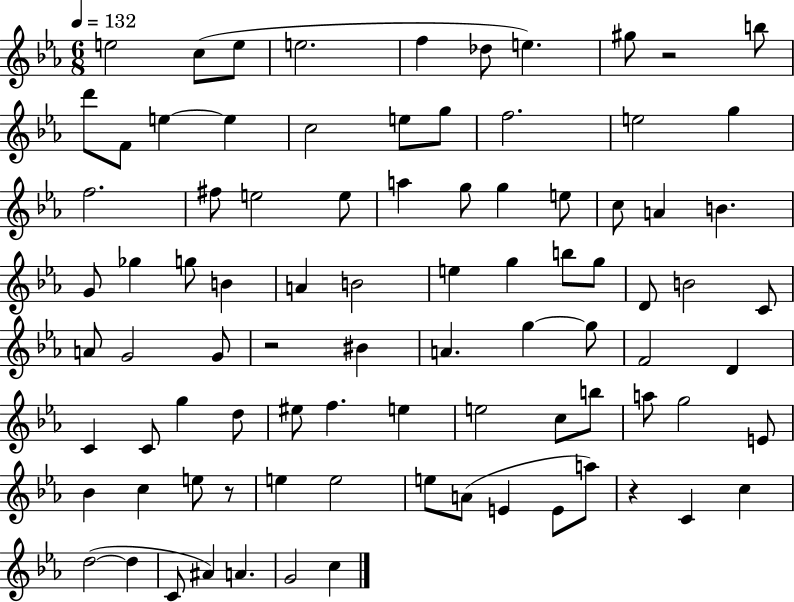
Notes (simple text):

E5/h C5/e E5/e E5/h. F5/q Db5/e E5/q. G#5/e R/h B5/e D6/e F4/e E5/q E5/q C5/h E5/e G5/e F5/h. E5/h G5/q F5/h. F#5/e E5/h E5/e A5/q G5/e G5/q E5/e C5/e A4/q B4/q. G4/e Gb5/q G5/e B4/q A4/q B4/h E5/q G5/q B5/e G5/e D4/e B4/h C4/e A4/e G4/h G4/e R/h B#4/q A4/q. G5/q G5/e F4/h D4/q C4/q C4/e G5/q D5/e E#5/e F5/q. E5/q E5/h C5/e B5/e A5/e G5/h E4/e Bb4/q C5/q E5/e R/e E5/q E5/h E5/e A4/e E4/q E4/e A5/e R/q C4/q C5/q D5/h D5/q C4/e A#4/q A4/q. G4/h C5/q